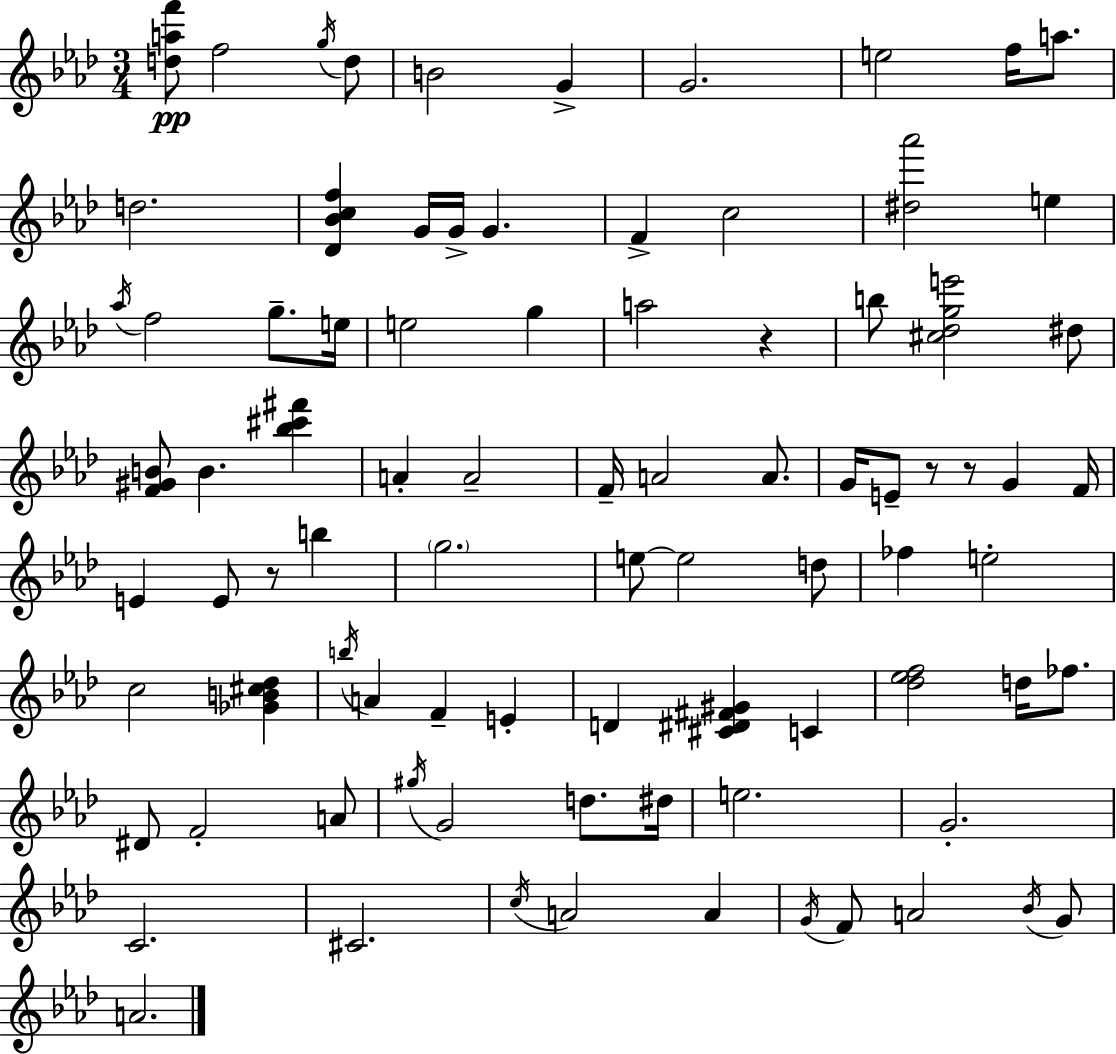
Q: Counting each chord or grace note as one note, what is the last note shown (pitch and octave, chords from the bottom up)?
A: A4